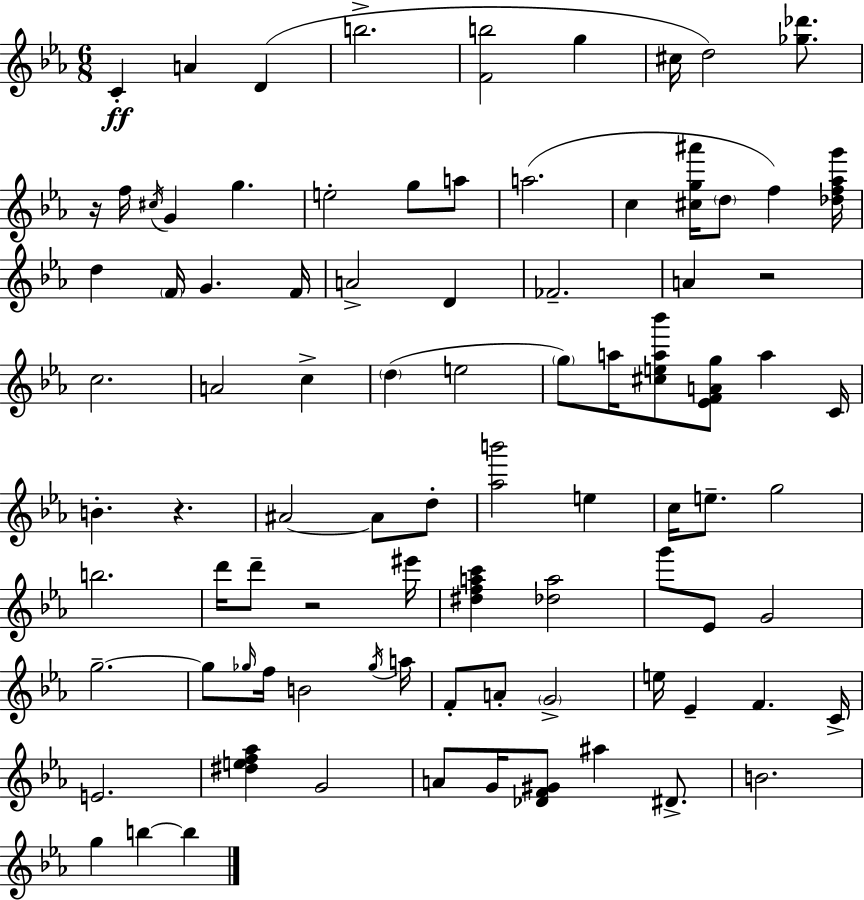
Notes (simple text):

C4/q A4/q D4/q B5/h. [F4,B5]/h G5/q C#5/s D5/h [Gb5,Db6]/e. R/s F5/s {C#5/s} G4/q G5/q. E5/h G5/e A5/e A5/h. C5/q [C#5,G5,A#6]/s D5/e F5/q [Db5,F5,Ab5,G6]/s D5/q F4/s G4/q. F4/s A4/h D4/q Fb4/h. A4/q R/h C5/h. A4/h C5/q D5/q E5/h G5/e A5/s [C#5,E5,A5,Bb6]/e [Eb4,F4,A4,G5]/e A5/q C4/s B4/q. R/q. A#4/h A#4/e D5/e [Ab5,B6]/h E5/q C5/s E5/e. G5/h B5/h. D6/s D6/e R/h E#6/s [D#5,F5,A5,C6]/q [Db5,A5]/h G6/e Eb4/e G4/h G5/h. G5/e {Gb5/s} F5/s B4/h {Gb5/s} A5/s F4/e A4/e G4/h E5/s Eb4/q F4/q. C4/s E4/h. [D#5,E5,F5,Ab5]/q G4/h A4/e G4/s [Db4,F4,G#4]/e A#5/q D#4/e. B4/h. G5/q B5/q B5/q